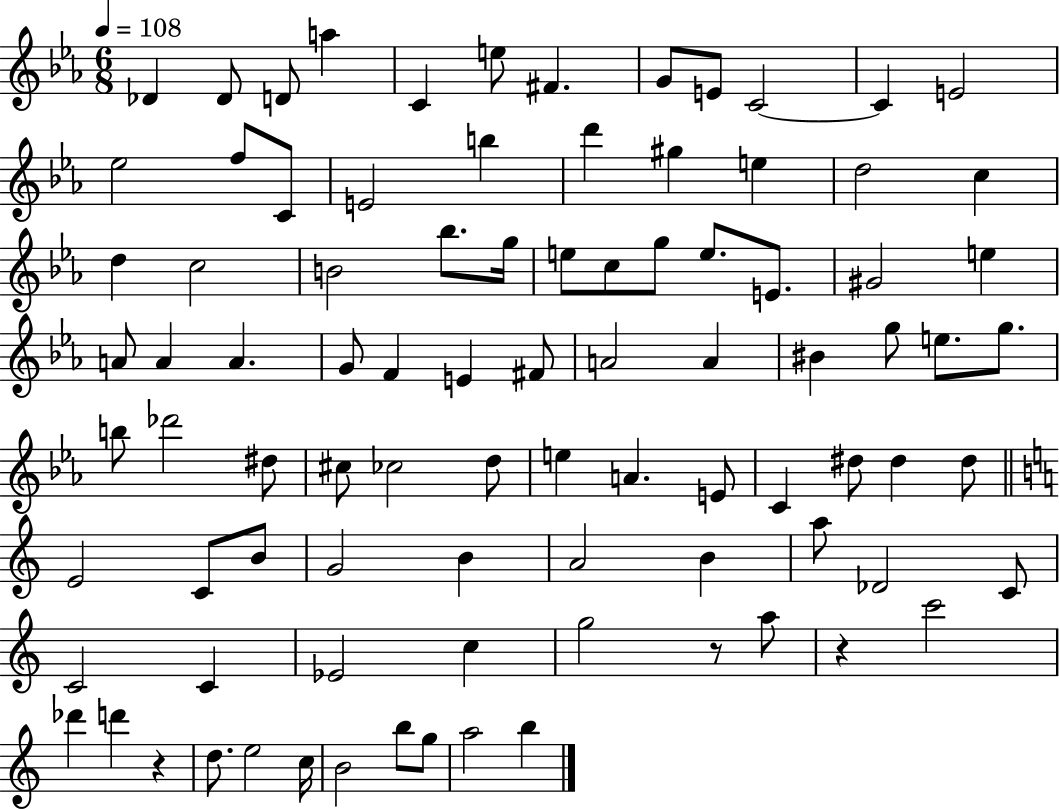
X:1
T:
M:6/8
L:1/8
Q:1/4=108
K:Eb
_D2 _D =D =a2 | C2 =e ^F3 | G =E C4- | C2 =E4 |
e4 f C | =E4 =b2 | d'2 ^g2 =e2 | d4 c2 |
d2 c4 | =B4 _b3/2 g/2 | =e c g =e3/2 =E3/2 | ^G4 =e2 |
=A =A2 =A3 | G F2 =E2 ^F | =A4 =A2 | ^B2 g =e3/2 g3/2 |
=b _d'4 ^d | ^c _c4 d | =e2 =A3 =E | C2 ^d ^d2 ^d ||
K:C
E4 C B | G4 B2 | A4 B2 | a _D4 C |
C4 C2 | _E4 c2 | g4 z a | z2 c'4 |
_d'2 =d'2 z2 | d3/2 e4 c/2 | B4 b g | a4 b2 |]